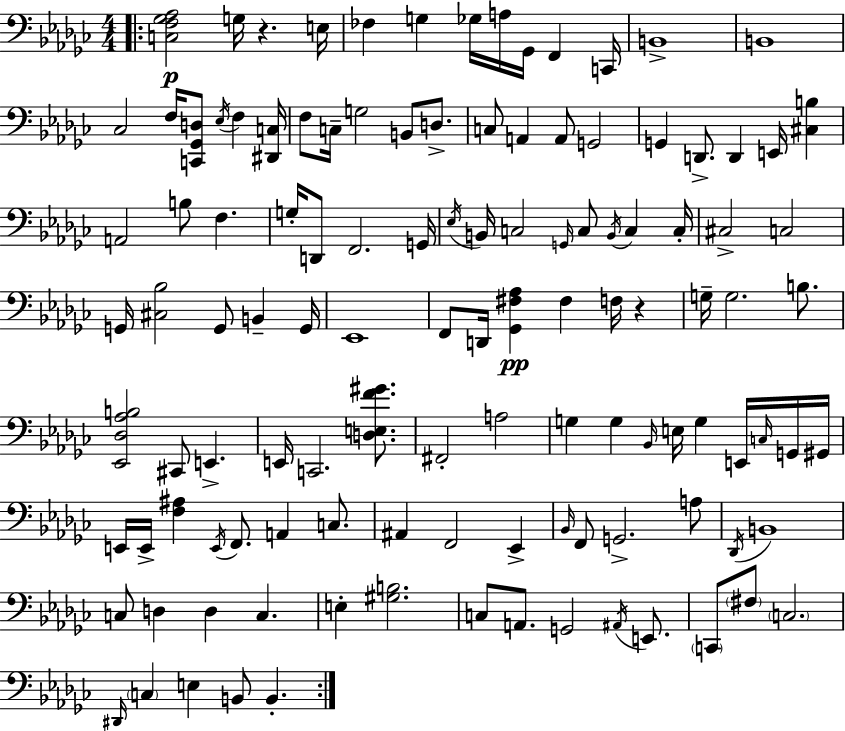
[C3,F3,Gb3,Ab3]/h G3/s R/q. E3/s Fb3/q G3/q Gb3/s A3/s Gb2/s F2/q C2/s B2/w B2/w Cb3/h F3/s [C2,Gb2,D3]/e {Eb3/s} F3/q [D#2,C3]/s F3/e C3/s G3/h B2/e D3/e. C3/e A2/q A2/e G2/h G2/q D2/e. D2/q E2/s [C#3,B3]/q A2/h B3/e F3/q. G3/s D2/e F2/h. G2/s {Eb3/s} B2/s C3/h {G2/s} C3/e {B2/s} C3/q C3/s C#3/h C3/h G2/s [C#3,Bb3]/h G2/e B2/q G2/s Eb2/w F2/e D2/s [Gb2,F#3,Ab3]/q F#3/q F3/s R/q G3/s G3/h. B3/e. [Eb2,Db3,Ab3,B3]/h C#2/e E2/q. E2/s C2/h. [D3,E3,F4,G#4]/e. F#2/h A3/h G3/q G3/q {Bb2/s} E3/s G3/q E2/s {C3/s} G2/s G#2/s E2/s E2/s [F3,A#3]/q {E2/s} F2/e. A2/q C3/e. A#2/q F2/h Eb2/q {Bb2/s} F2/e G2/h. A3/e {Db2/s} B2/w C3/e D3/q D3/q C3/q. E3/q [G#3,B3]/h. C3/e A2/e. G2/h {A#2/s} E2/e. C2/e F#3/e C3/h. {D#2/s} C3/q E3/q B2/e B2/q.